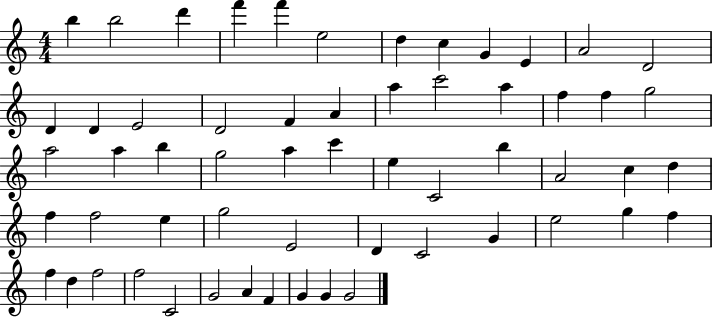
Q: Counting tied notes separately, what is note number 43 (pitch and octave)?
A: C4